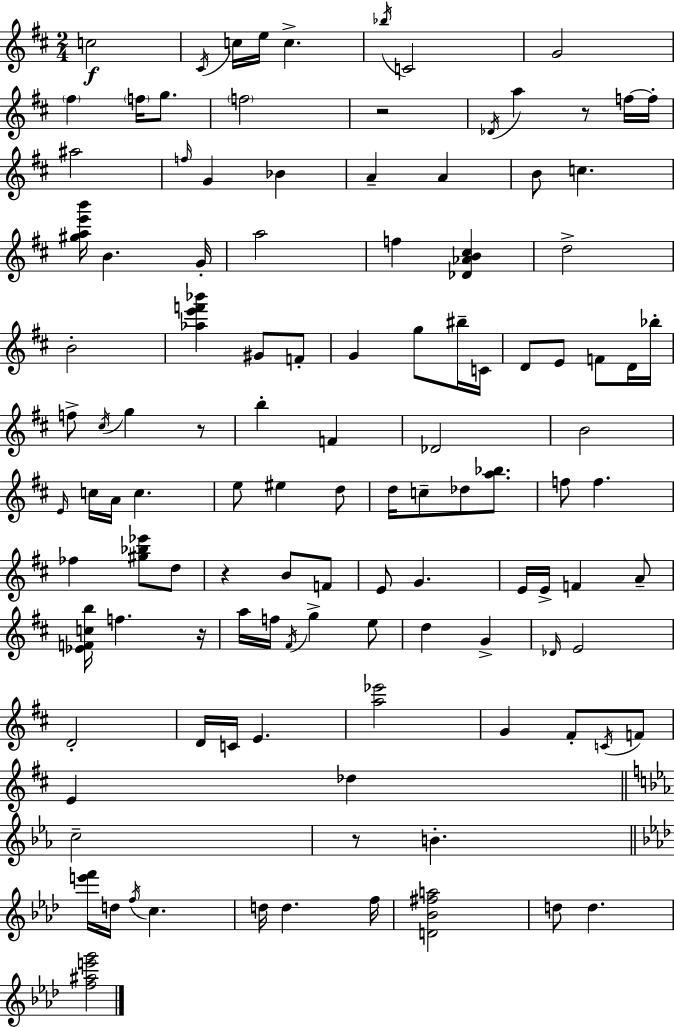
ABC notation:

X:1
T:
M:2/4
L:1/8
K:D
!f!=c4 | {/C/2} =c/2 e/2 !accent!=c3 | {/_b/2} =C4 | G4 |
f2 =f/2 g3/2 | =f4 | z4 | {/_D/2} a2 z =f/2- .=f/2 |
^a4 | {=f/2} G2 _B2 | !tenuto!A2 A2 | B =c3 |
[^gae'b']/2 B3 .=G/2 | a4 | =f2 [_D_ABc]2 | !accent!d4 |
.B4 | [_ae'=f'_b']2 ^G .=F | G2 g !tenuto!^b/2 =C/2 | D E =F D/2 ._b/2 |
!accent!=f {/c/2} g2 z | .b2 =F2 | _D4 | B4 |
{E/2} =c/2 A/2 =c3 | e ^e2 d | d/2 !tenuto!=c _d [a_b]3/2 | =f =f3 |
_f2 [^g_b_e'] d | z2 B =F | E G3 | E/2 !accent!E/2 =F2 !tenuto!A |
[_E=F=cb]/2 =f3 z/2 | a/2 =f/2 {/^F/2} !accent!g2 e | d2 !accent!G2 | {_D/2} E4 |
.D4 | D/2 =C/2 E3 | [a_e']4 | G2 .F {/=C/2} =F |
E2 _d2 ||
K:Eb
!tenuto!c4 | z .=B3 ||
K:Ab
[=e'f']/2 =d/2 {/f/2} c3 | =d/2 =d3 f/2 | [=DB^f=a]4 | =d =d3 |
[f^a=e'g']4 |]